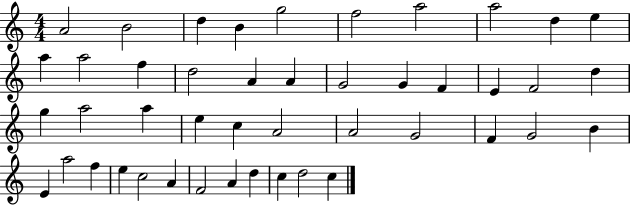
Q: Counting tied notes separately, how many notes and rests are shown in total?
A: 45